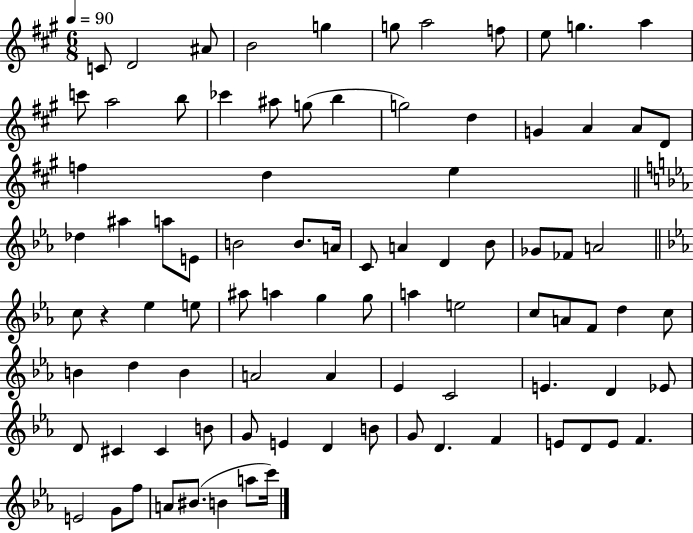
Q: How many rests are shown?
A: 1